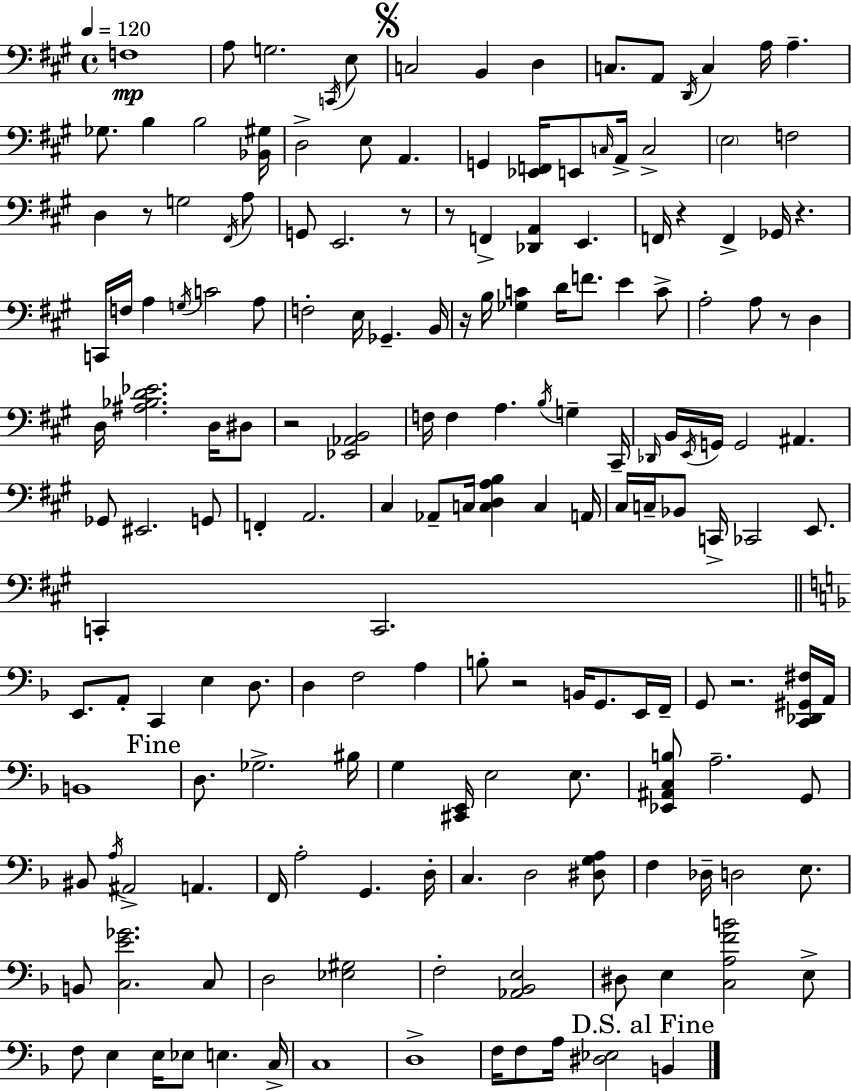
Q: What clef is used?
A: bass